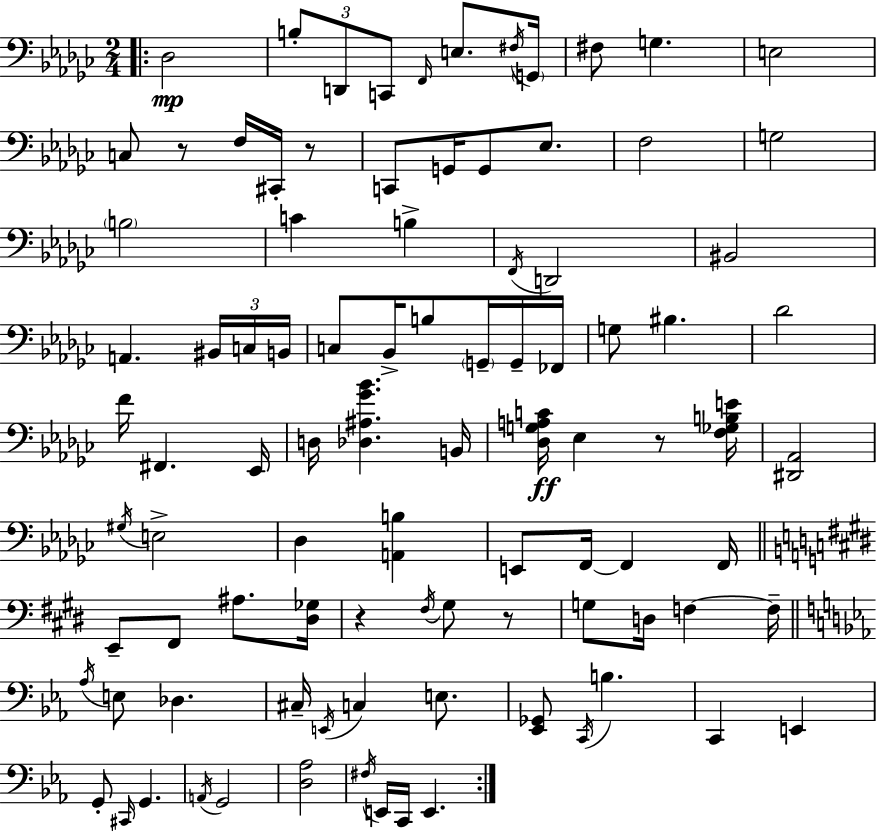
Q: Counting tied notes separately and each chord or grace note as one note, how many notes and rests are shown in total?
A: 94